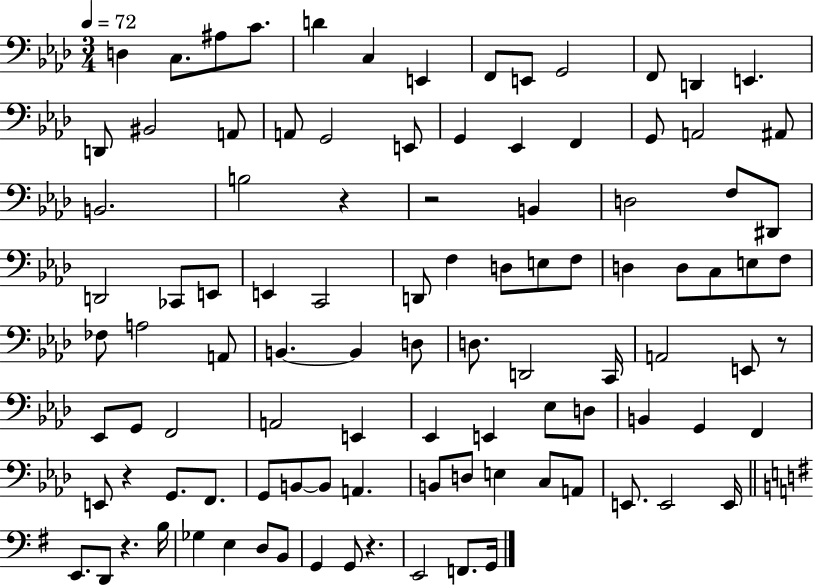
D3/q C3/e. A#3/e C4/e. D4/q C3/q E2/q F2/e E2/e G2/h F2/e D2/q E2/q. D2/e B#2/h A2/e A2/e G2/h E2/e G2/q Eb2/q F2/q G2/e A2/h A#2/e B2/h. B3/h R/q R/h B2/q D3/h F3/e D#2/e D2/h Cb2/e E2/e E2/q C2/h D2/e F3/q D3/e E3/e F3/e D3/q D3/e C3/e E3/e F3/e Fb3/e A3/h A2/e B2/q. B2/q D3/e D3/e. D2/h C2/s A2/h E2/e R/e Eb2/e G2/e F2/h A2/h E2/q Eb2/q E2/q Eb3/e D3/e B2/q G2/q F2/q E2/e R/q G2/e. F2/e. G2/e B2/e B2/e A2/q. B2/e D3/e E3/q C3/e A2/e E2/e. E2/h E2/s E2/e. D2/e R/q. B3/s Gb3/q E3/q D3/e B2/e G2/q G2/e R/q. E2/h F2/e. G2/s